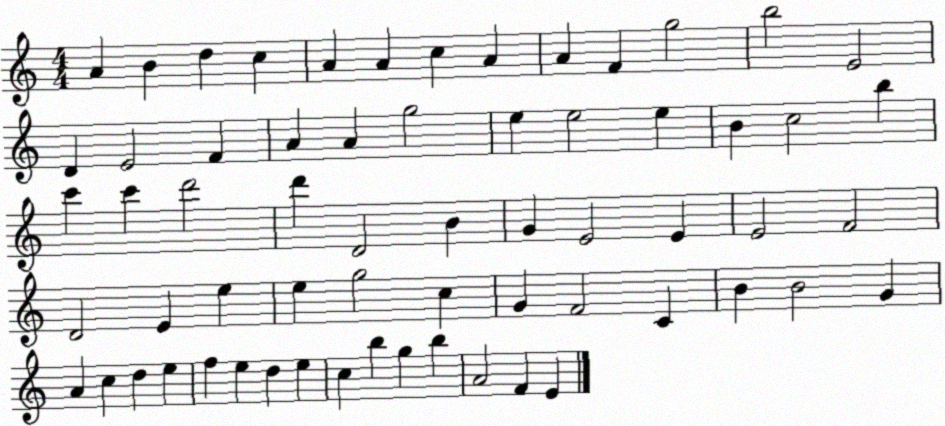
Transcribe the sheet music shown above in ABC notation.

X:1
T:
M:4/4
L:1/8
K:C
A2 B2 d2 c2 | A2 A2 c2 A2 | A2 F2 g4 | b4 E4 |
D2 E4 F2 | A2 A2 g4 | e2 e4 e2 | B2 c4 b2 |
c'2 c'2 d'4 | d'2 D4 B2 | G2 E4 E2 | E4 F4 |
D4 E2 e2 | e2 g4 c2 | G2 F4 C2 | B2 B4 G2 |
A2 c2 d2 e2 | f2 e2 d2 e2 | c2 b2 g2 b2 | A4 F2 E2 |]